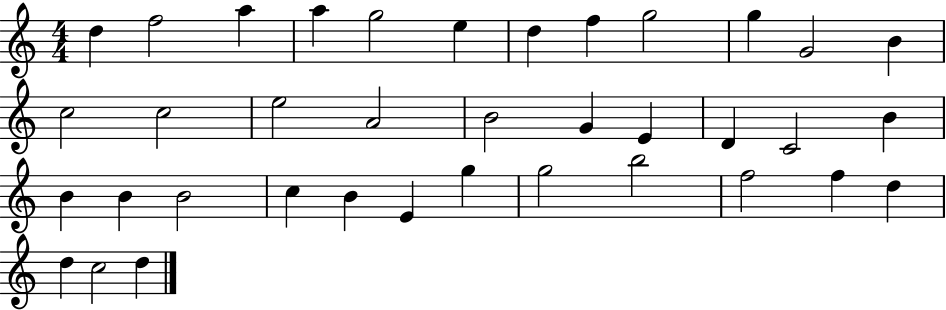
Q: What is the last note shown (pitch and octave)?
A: D5